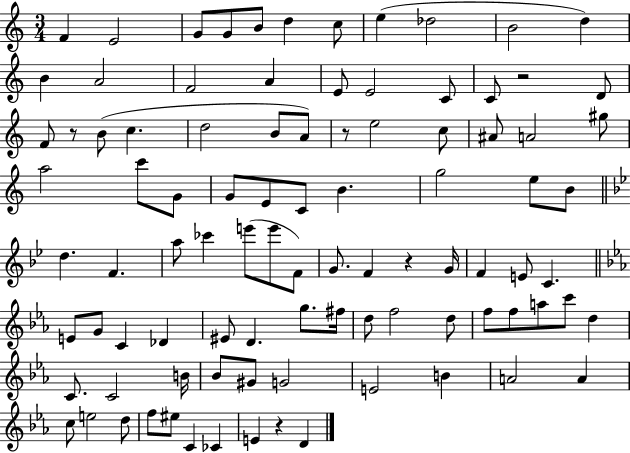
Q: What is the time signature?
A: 3/4